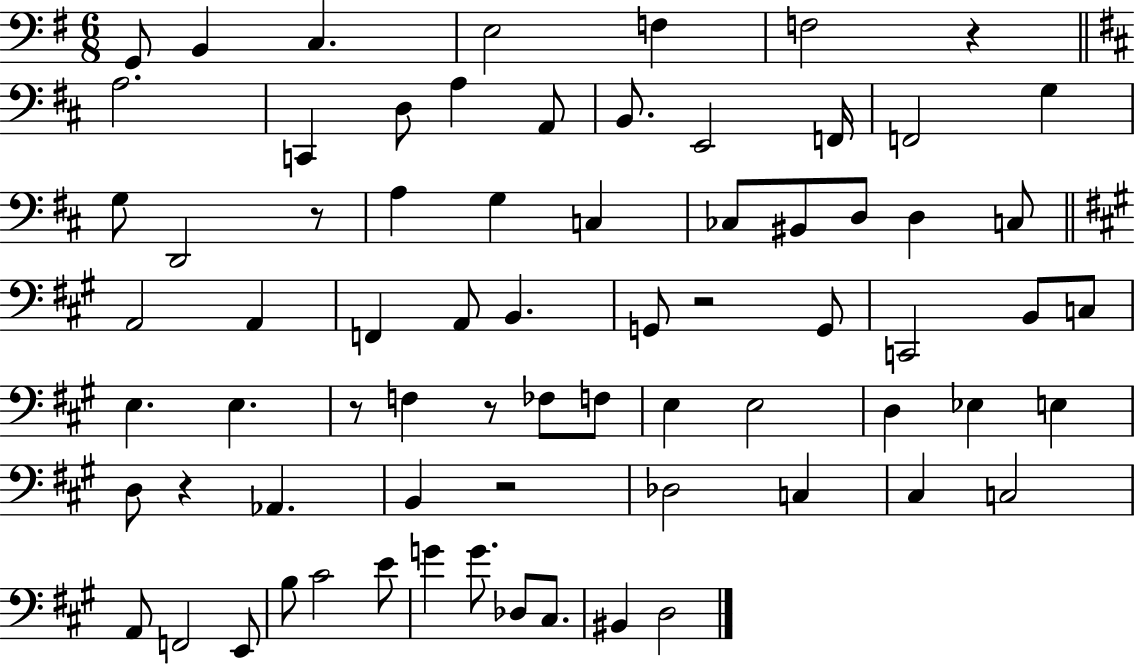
G2/e B2/q C3/q. E3/h F3/q F3/h R/q A3/h. C2/q D3/e A3/q A2/e B2/e. E2/h F2/s F2/h G3/q G3/e D2/h R/e A3/q G3/q C3/q Cb3/e B#2/e D3/e D3/q C3/e A2/h A2/q F2/q A2/e B2/q. G2/e R/h G2/e C2/h B2/e C3/e E3/q. E3/q. R/e F3/q R/e Fb3/e F3/e E3/q E3/h D3/q Eb3/q E3/q D3/e R/q Ab2/q. B2/q R/h Db3/h C3/q C#3/q C3/h A2/e F2/h E2/e B3/e C#4/h E4/e G4/q G4/e. Db3/e C#3/e. B#2/q D3/h